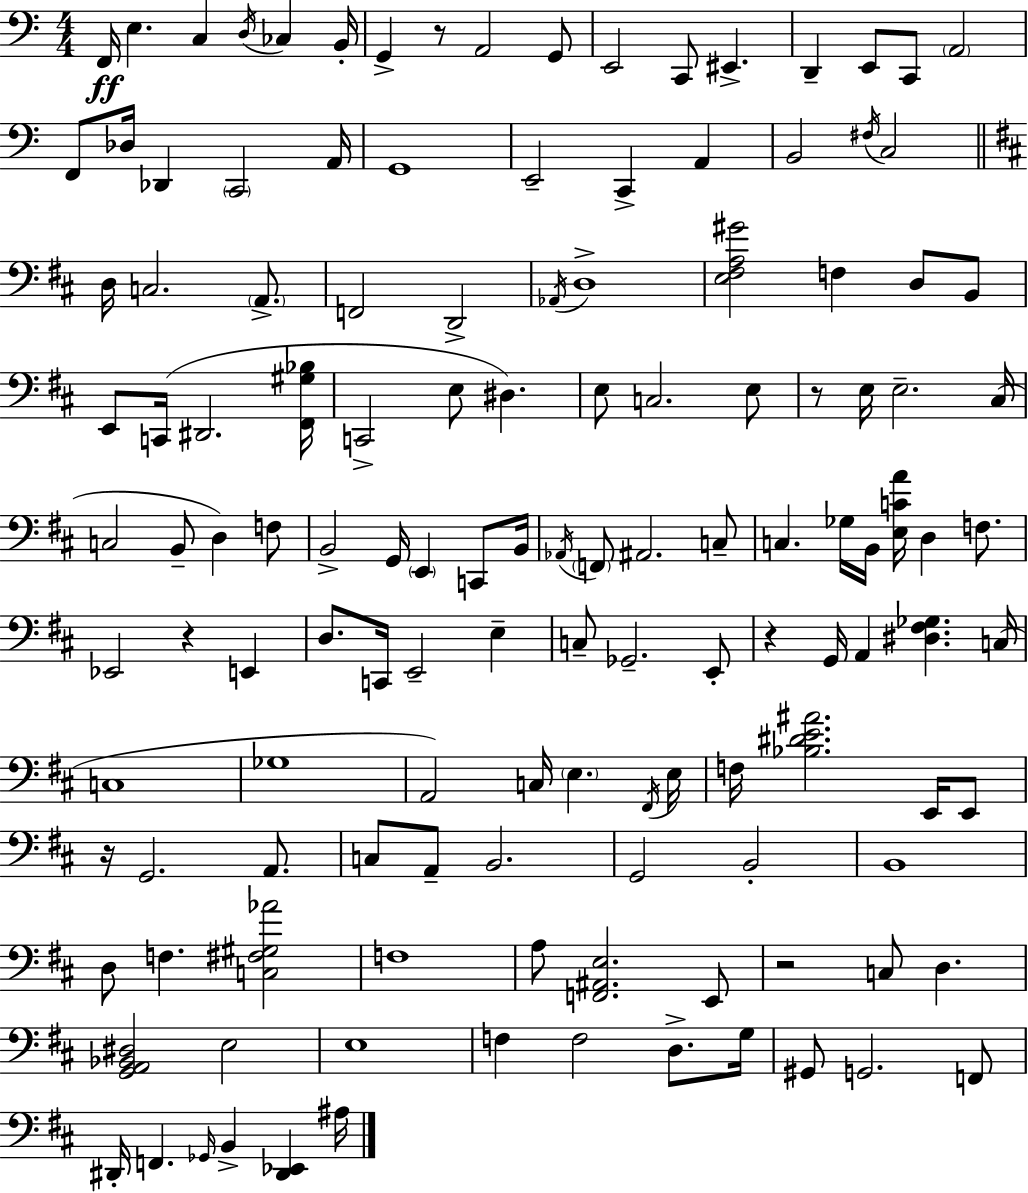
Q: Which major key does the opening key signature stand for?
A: C major